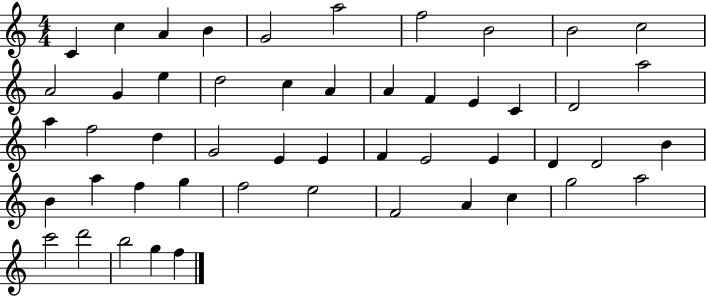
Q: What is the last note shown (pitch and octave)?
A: F5